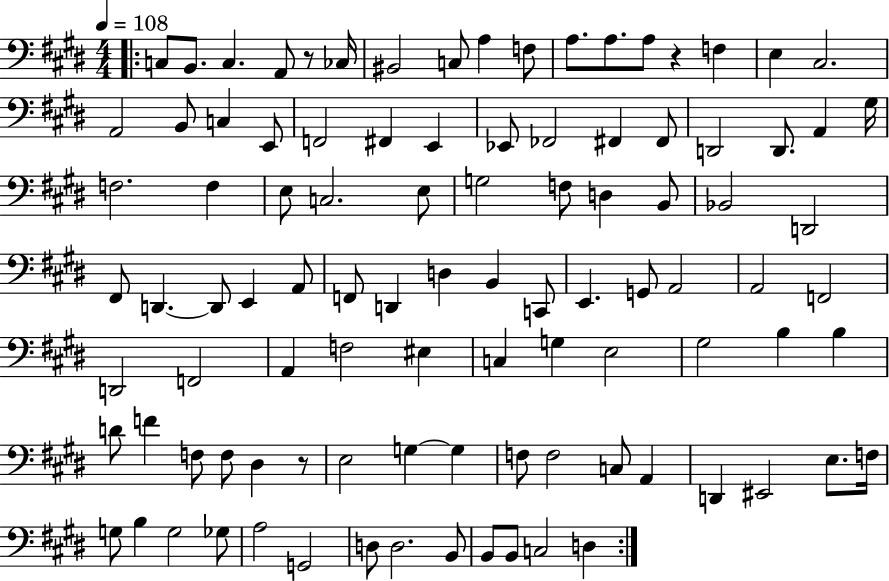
{
  \clef bass
  \numericTimeSignature
  \time 4/4
  \key e \major
  \tempo 4 = 108
  \repeat volta 2 { \bar ".|:" c8 b,8. c4. a,8 r8 ces16 | bis,2 c8 a4 f8 | a8. a8. a8 r4 f4 | e4 cis2. | \break a,2 b,8 c4 e,8 | f,2 fis,4 e,4 | ees,8 fes,2 fis,4 fis,8 | d,2 d,8. a,4 gis16 | \break f2. f4 | e8 c2. e8 | g2 f8 d4 b,8 | bes,2 d,2 | \break fis,8 d,4.~ d,8 e,4 a,8 | f,8 d,4 d4 b,4 c,8 | e,4. g,8 a,2 | a,2 f,2 | \break d,2 f,2 | a,4 f2 eis4 | c4 g4 e2 | gis2 b4 b4 | \break d'8 f'4 f8 f8 dis4 r8 | e2 g4~ g4 | f8 f2 c8 a,4 | d,4 eis,2 e8. f16 | \break g8 b4 g2 ges8 | a2 g,2 | d8 d2. b,8 | b,8 b,8 c2 d4 | \break }
}